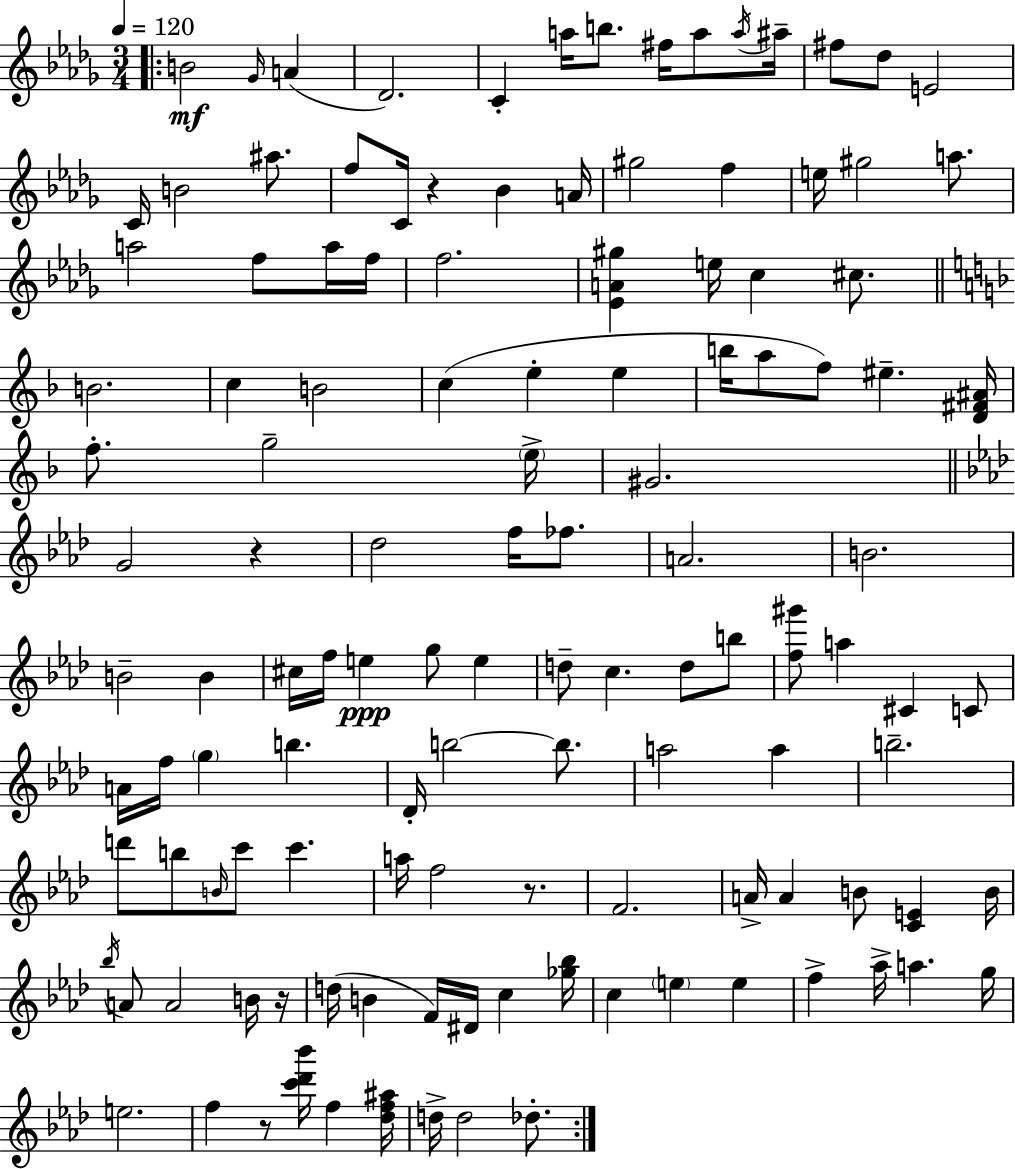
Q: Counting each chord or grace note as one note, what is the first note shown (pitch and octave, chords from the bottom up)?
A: B4